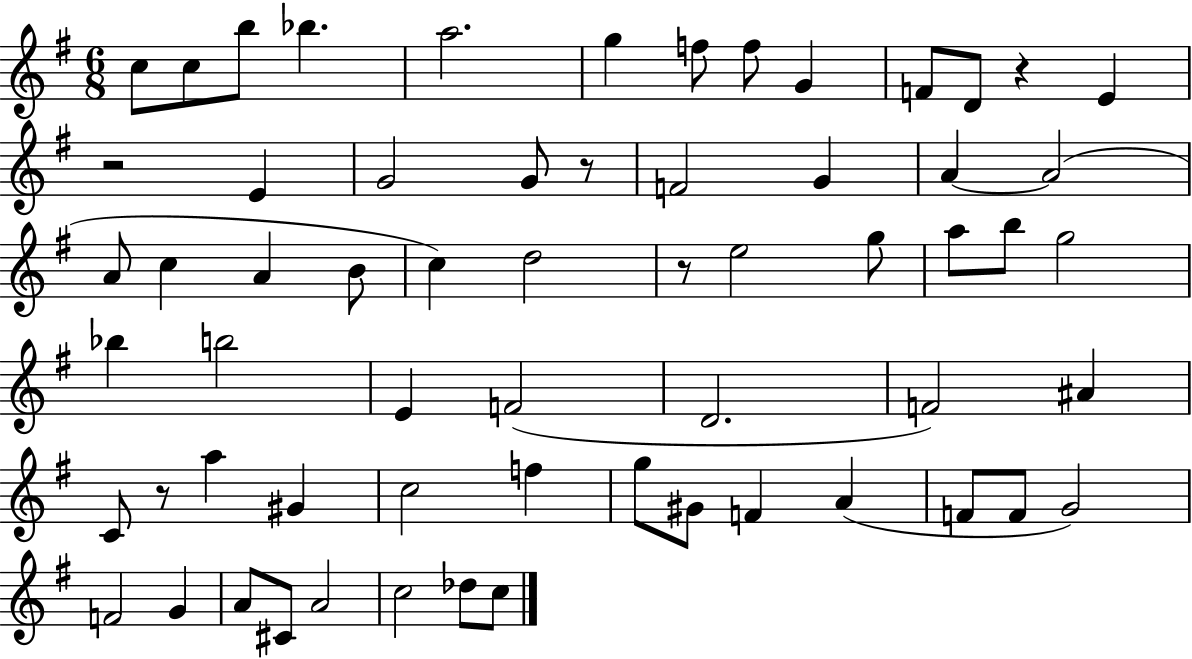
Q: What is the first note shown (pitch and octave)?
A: C5